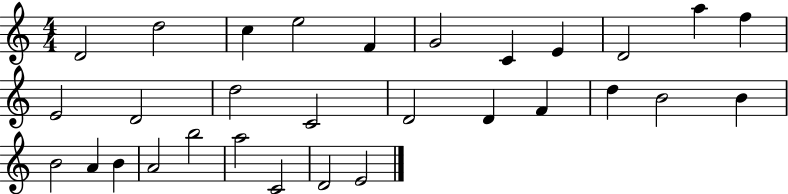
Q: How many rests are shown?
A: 0